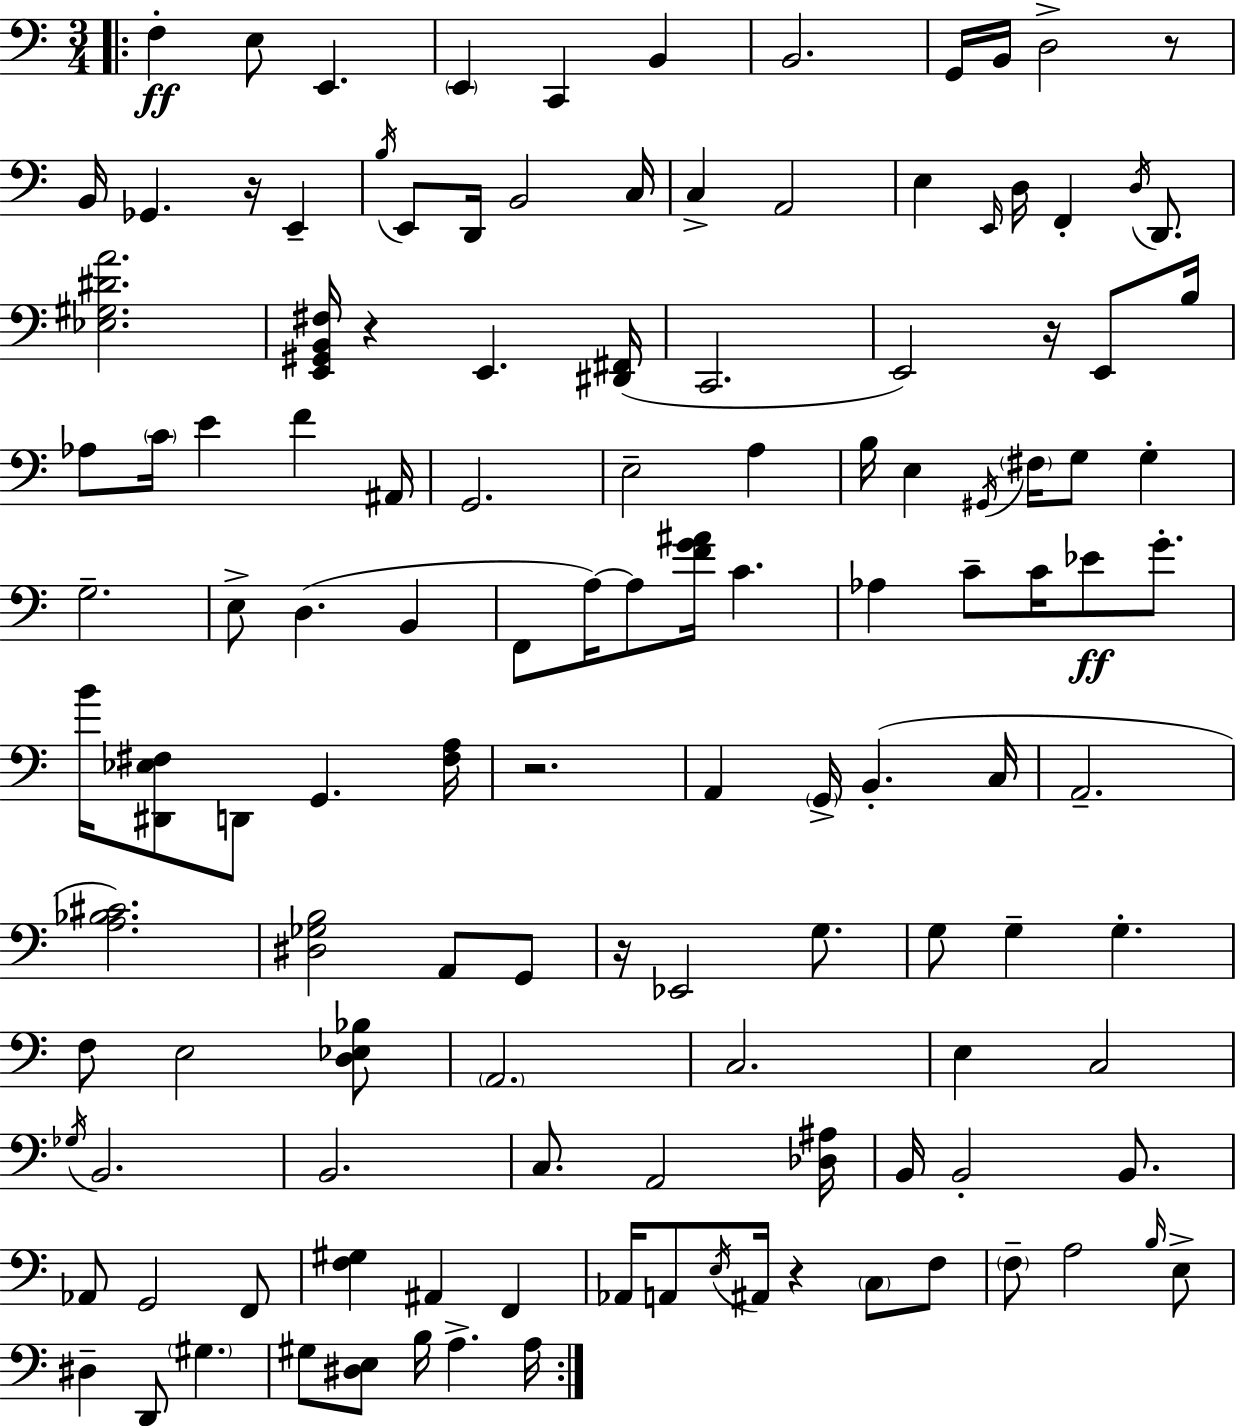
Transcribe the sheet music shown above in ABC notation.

X:1
T:
M:3/4
L:1/8
K:C clef=bass
|: !ff!.F,2 E, E,,3 | E,,2 C,,2 B,,2 | B,,6 | G,,/2 B,,/2 !accent!D,4 z |
B,,/2 _G,,3 z/2 !tenuto!E,,2 | {/B,/2} E,, D,,/2 B,,4 C,/2 | !accent!C,2 A,,4 | E,2 {E,,/2} D,/2 .F,,2 {/D,/2} D,,3/2 |
[_E,^G,^DA]6 | [E,,^G,,B,,^F,]/2 z2 E,,3 ([^D,,^F,,]/2 | C,,6 | E,,4) z/2 E,, B,/2 |
_A, C/2 E2 F2 ^A,,/2 | G,,6 | !tenuto!E,4 A,2 | B,/2 E,2 {/^G,,/2} ^F,/2 =G, .=G,2 |
!tenuto!G,6 | !accent!E, (D,3 B,,2 | F,, A,/2-) A, [FG^A]/2 C3 | _A,2 !tenuto!C C/2 !ff!_E .G3/2 |
B/2 [^D,,_E,^F,] =D,, G,,3 [^F,A,]/2 | z6 | A,,2 !accent!G,,/2 (.B,,3 C,/2 | !tenuto!A,,6 |
[A,_B,^C]6) | [^D,_G,B,]4 A,, =G,, | z/2 _E,,4 G,3/2 | G, !tenuto!G,2 .G,3 |
F, E,4 [D,_E,_B,] | A,,6 | C,6 | E,2 C,4 |
{/_G,/2} B,,6 | B,,6 | C,3/2 A,,4 [_D,^A,]/2 | B,,/2 .B,,4 B,,3/2 |
_A,, G,,4 F,, | [F,^G,]2 ^A,,2 F,,2 | _A,,/2 =A,, {/E,/2} ^A,,/2 z2 C, F, | !tenuto!F, A,4 {B,/2} !accent!E, |
!tenuto!^D,2 =D,, ^G,3 | ^G, [^D,E,] B,/2 !accent!A,3 A,/2 :|